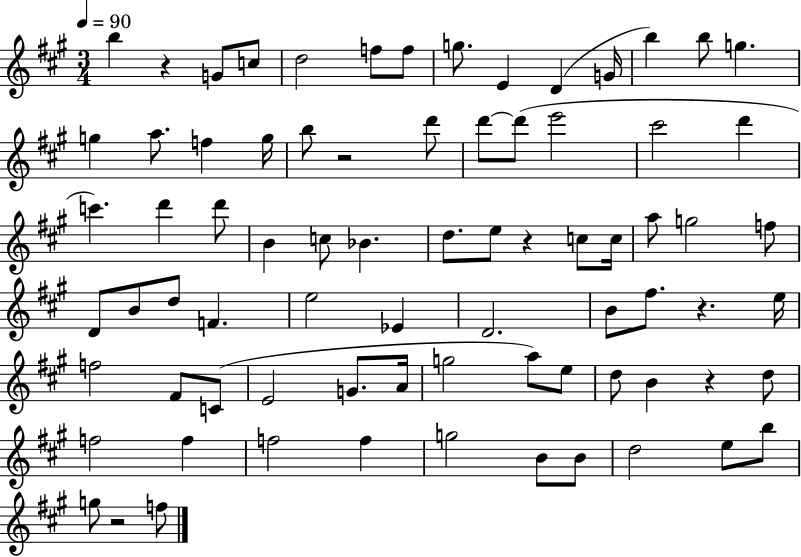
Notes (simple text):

B5/q R/q G4/e C5/e D5/h F5/e F5/e G5/e. E4/q D4/q G4/s B5/q B5/e G5/q. G5/q A5/e. F5/q G5/s B5/e R/h D6/e D6/e D6/e E6/h C#6/h D6/q C6/q. D6/q D6/e B4/q C5/e Bb4/q. D5/e. E5/e R/q C5/e C5/s A5/e G5/h F5/e D4/e B4/e D5/e F4/q. E5/h Eb4/q D4/h. B4/e F#5/e. R/q. E5/s F5/h F#4/e C4/e E4/h G4/e. A4/s G5/h A5/e E5/e D5/e B4/q R/q D5/e F5/h F5/q F5/h F5/q G5/h B4/e B4/e D5/h E5/e B5/e G5/e R/h F5/e